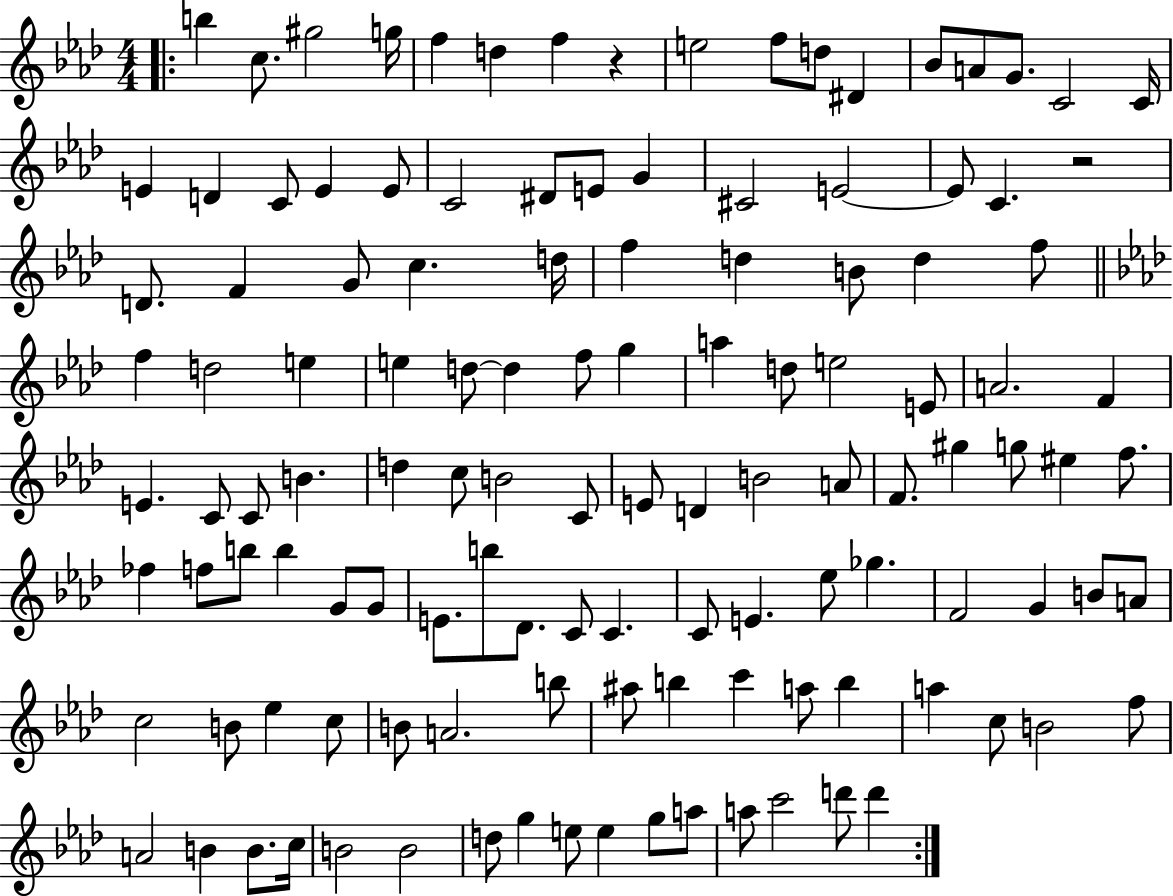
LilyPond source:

{
  \clef treble
  \numericTimeSignature
  \time 4/4
  \key aes \major
  \repeat volta 2 { \bar ".|:" b''4 c''8. gis''2 g''16 | f''4 d''4 f''4 r4 | e''2 f''8 d''8 dis'4 | bes'8 a'8 g'8. c'2 c'16 | \break e'4 d'4 c'8 e'4 e'8 | c'2 dis'8 e'8 g'4 | cis'2 e'2~ | e'8 c'4. r2 | \break d'8. f'4 g'8 c''4. d''16 | f''4 d''4 b'8 d''4 f''8 | \bar "||" \break \key aes \major f''4 d''2 e''4 | e''4 d''8~ d''4 f''8 g''4 | a''4 d''8 e''2 e'8 | a'2. f'4 | \break e'4. c'8 c'8 b'4. | d''4 c''8 b'2 c'8 | e'8 d'4 b'2 a'8 | f'8. gis''4 g''8 eis''4 f''8. | \break fes''4 f''8 b''8 b''4 g'8 g'8 | e'8. b''8 des'8. c'8 c'4. | c'8 e'4. ees''8 ges''4. | f'2 g'4 b'8 a'8 | \break c''2 b'8 ees''4 c''8 | b'8 a'2. b''8 | ais''8 b''4 c'''4 a''8 b''4 | a''4 c''8 b'2 f''8 | \break a'2 b'4 b'8. c''16 | b'2 b'2 | d''8 g''4 e''8 e''4 g''8 a''8 | a''8 c'''2 d'''8 d'''4 | \break }
}